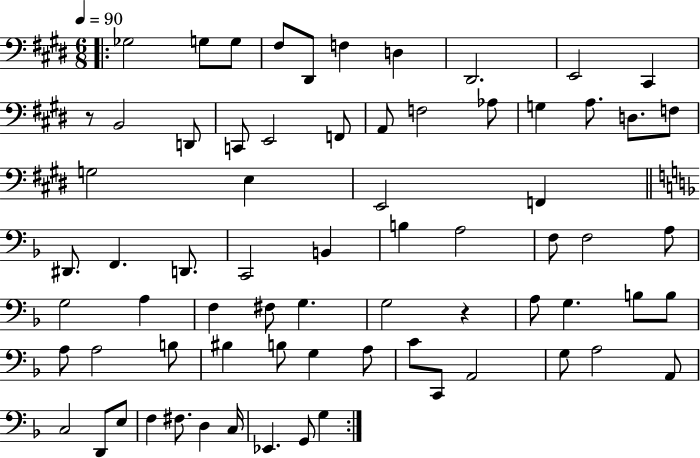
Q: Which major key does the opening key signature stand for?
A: E major